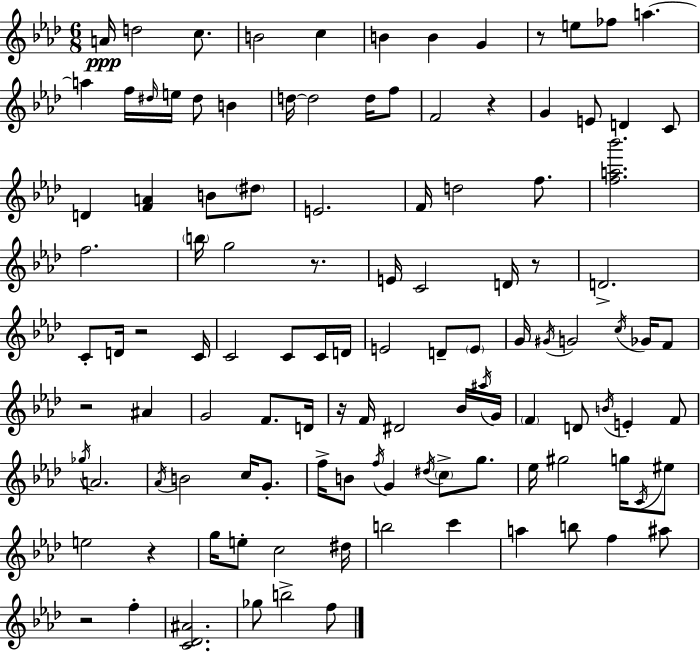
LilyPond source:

{
  \clef treble
  \numericTimeSignature
  \time 6/8
  \key aes \major
  a'16\ppp d''2 c''8. | b'2 c''4 | b'4 b'4 g'4 | r8 e''8 fes''8 a''4.~ | \break a''4 f''16 \grace { dis''16 } e''16 dis''8 b'4 | d''16~ d''2 d''16 f''8 | f'2 r4 | g'4 e'8 d'4 c'8 | \break d'4 <f' a'>4 b'8 \parenthesize dis''8 | e'2. | f'16 d''2 f''8. | <f'' a'' bes'''>2. | \break f''2. | \parenthesize b''16 g''2 r8. | e'16 c'2 d'16 r8 | d'2.-> | \break c'8-. d'16 r2 c'16 | c'2 c'8 c'16 d'16 | e'2 d'8-- \parenthesize e'8 | g'16 \acciaccatura { gis'16 } g'2 \acciaccatura { c''16 } ges'16 f'8 | \break r2 ais'4 | g'2 f'8. d'16 | r16 f'16 dis'2 bes'16 \acciaccatura { ais''16 } g'16 | \parenthesize f'4 d'8 \acciaccatura { b'16 } e'4-. f'8 | \break \acciaccatura { ges''16 } a'2. | \acciaccatura { aes'16 } b'2 c''16 g'8.-. | f''16-> b'8 \acciaccatura { f''16 } g'4 \acciaccatura { dis''16 } \parenthesize c''8-> g''8. | ees''16 gis''2 g''16 \acciaccatura { c'16 } eis''8 | \break e''2 r4 | g''16 e''8-. c''2 dis''16 | b''2 c'''4 | a''4 b''8 f''4 ais''8 | \break r2 f''4-. | <c' des' ais'>2. | ges''8 b''2-> f''8 | \bar "|."
}